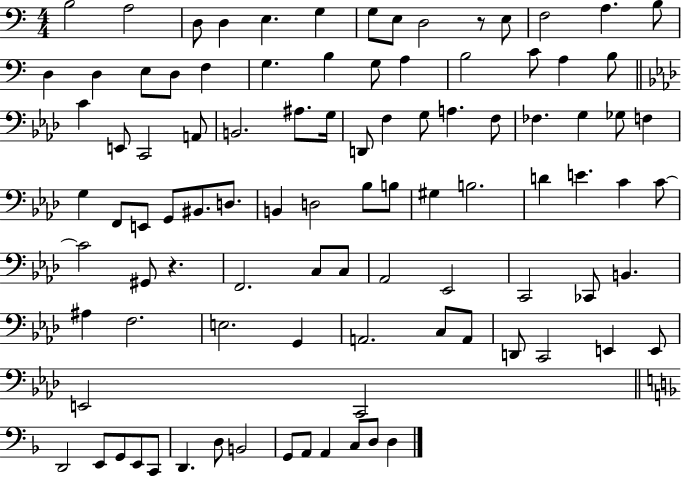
{
  \clef bass
  \numericTimeSignature
  \time 4/4
  \key c \major
  b2 a2 | d8 d4 e4. g4 | g8 e8 d2 r8 e8 | f2 a4. b8 | \break d4 d4 e8 d8 f4 | g4. b4 g8 a4 | b2 c'8 a4 b8 | \bar "||" \break \key aes \major c'4 e,8 c,2 a,8 | b,2. ais8. g16 | d,8 f4 g8 a4. f8 | fes4. g4 ges8 f4 | \break g4 f,8 e,8 g,8 bis,8. d8. | b,4 d2 bes8 b8 | gis4 b2. | d'4 e'4. c'4 c'8~ | \break c'2 gis,8 r4. | f,2. c8 c8 | aes,2 ees,2 | c,2 ces,8 b,4. | \break ais4 f2. | e2. g,4 | a,2. c8 a,8 | d,8 c,2 e,4 e,8 | \break e,2 c,2 | \bar "||" \break \key d \minor d,2 e,8 g,8 e,8 c,8 | d,4. d8 b,2 | g,8 a,8 a,4 c8 d8 d4 | \bar "|."
}